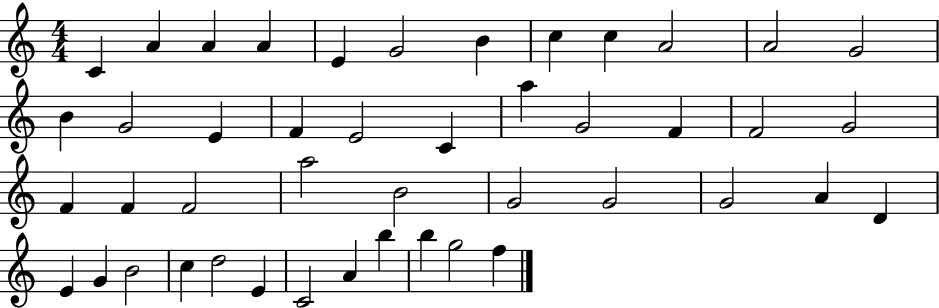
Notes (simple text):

C4/q A4/q A4/q A4/q E4/q G4/h B4/q C5/q C5/q A4/h A4/h G4/h B4/q G4/h E4/q F4/q E4/h C4/q A5/q G4/h F4/q F4/h G4/h F4/q F4/q F4/h A5/h B4/h G4/h G4/h G4/h A4/q D4/q E4/q G4/q B4/h C5/q D5/h E4/q C4/h A4/q B5/q B5/q G5/h F5/q